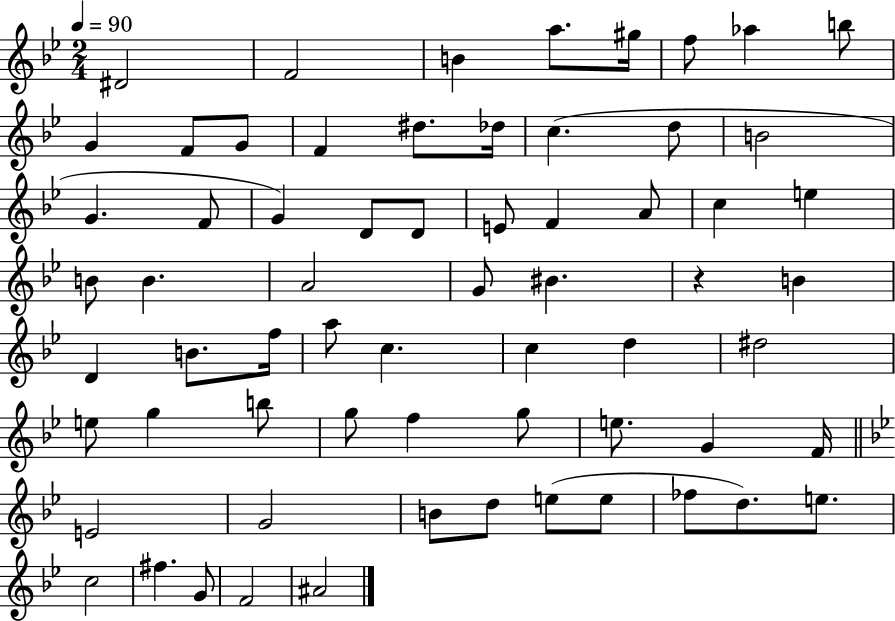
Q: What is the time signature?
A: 2/4